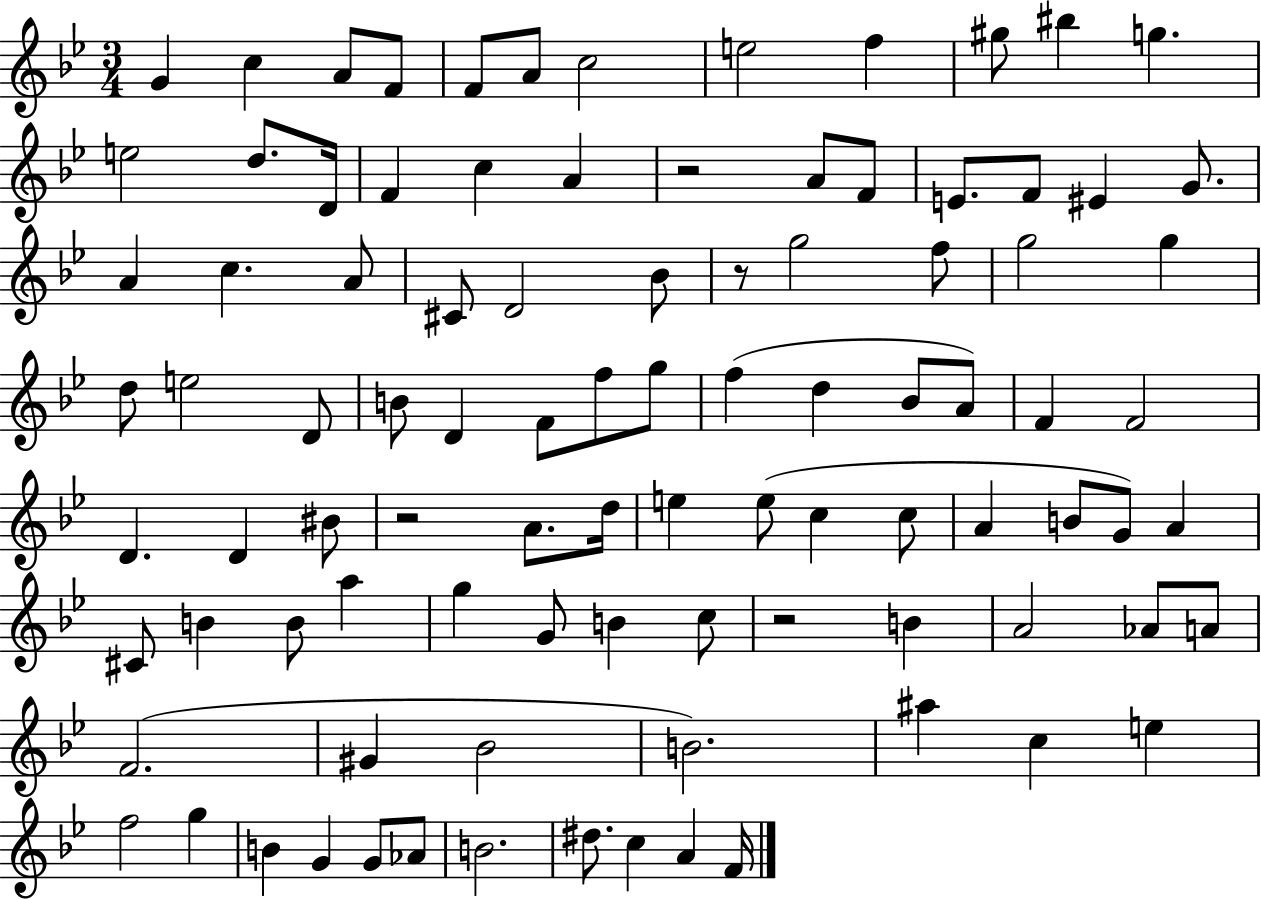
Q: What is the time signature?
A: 3/4